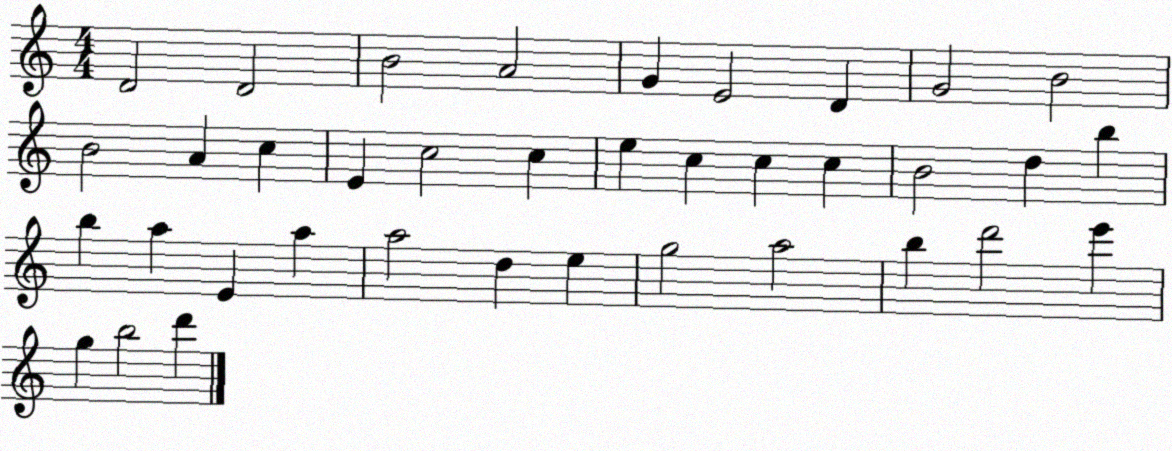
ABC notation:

X:1
T:
M:4/4
L:1/8
K:C
D4 D4 | B4 A4 | G2 E4 D2 | G4 B4 |
B4 A2 c2 | E2 c4 c2 | e2 c2 c2 c2 | B4 d2 b2 |
b2 a2 E2 a2 | a4 d2 e2 | g4 a4 | b2 d'4 e'2 |
g2 b4 d'2 |]